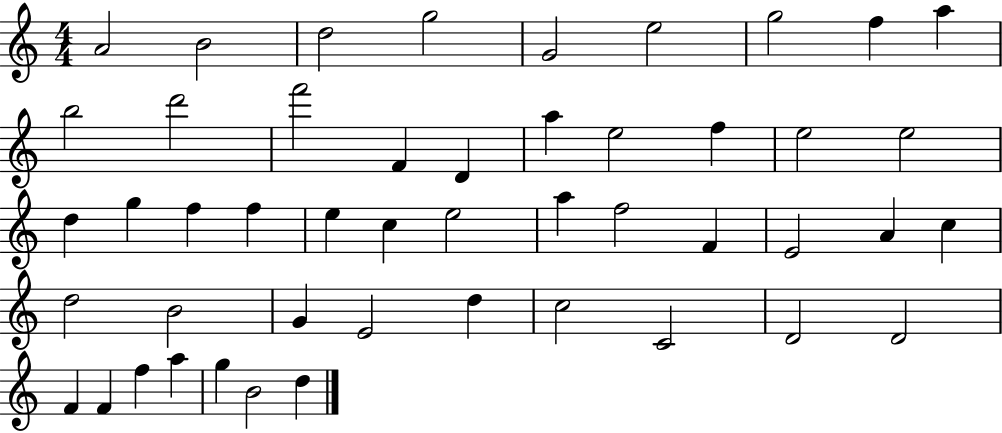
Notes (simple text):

A4/h B4/h D5/h G5/h G4/h E5/h G5/h F5/q A5/q B5/h D6/h F6/h F4/q D4/q A5/q E5/h F5/q E5/h E5/h D5/q G5/q F5/q F5/q E5/q C5/q E5/h A5/q F5/h F4/q E4/h A4/q C5/q D5/h B4/h G4/q E4/h D5/q C5/h C4/h D4/h D4/h F4/q F4/q F5/q A5/q G5/q B4/h D5/q